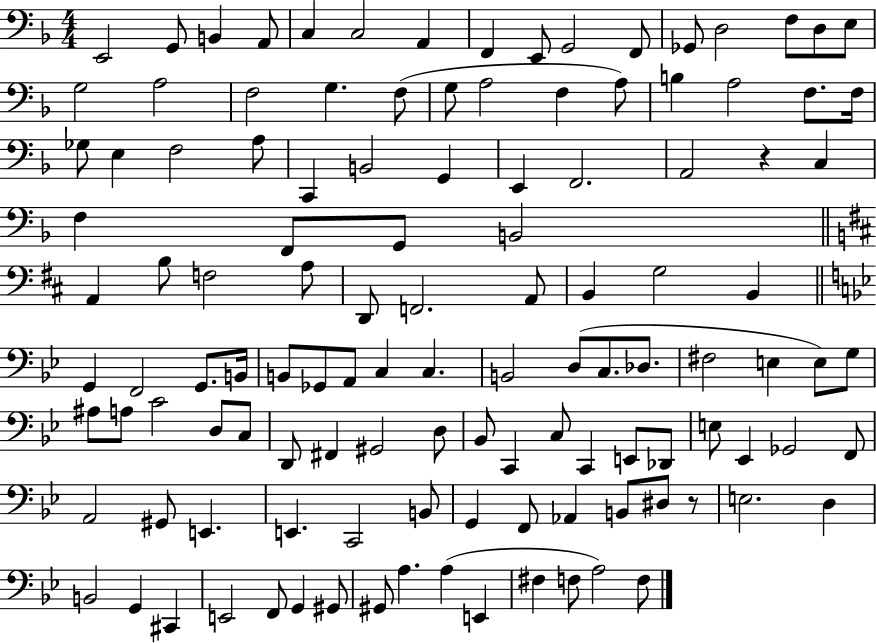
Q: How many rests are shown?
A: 2